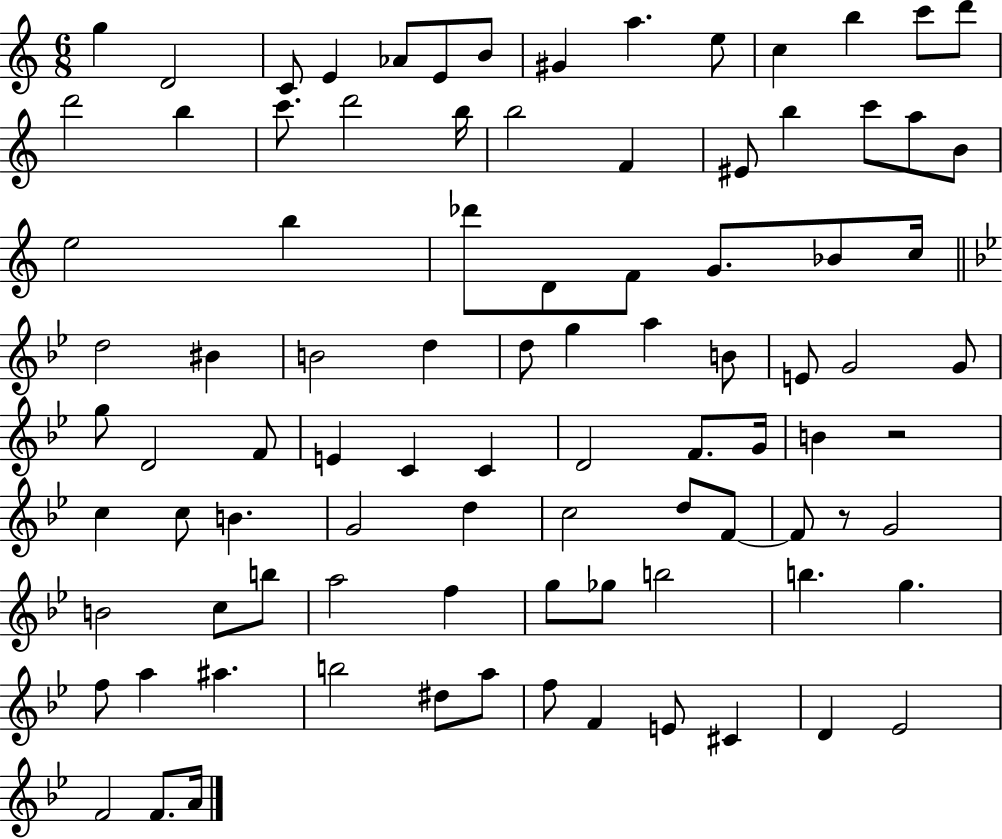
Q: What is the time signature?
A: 6/8